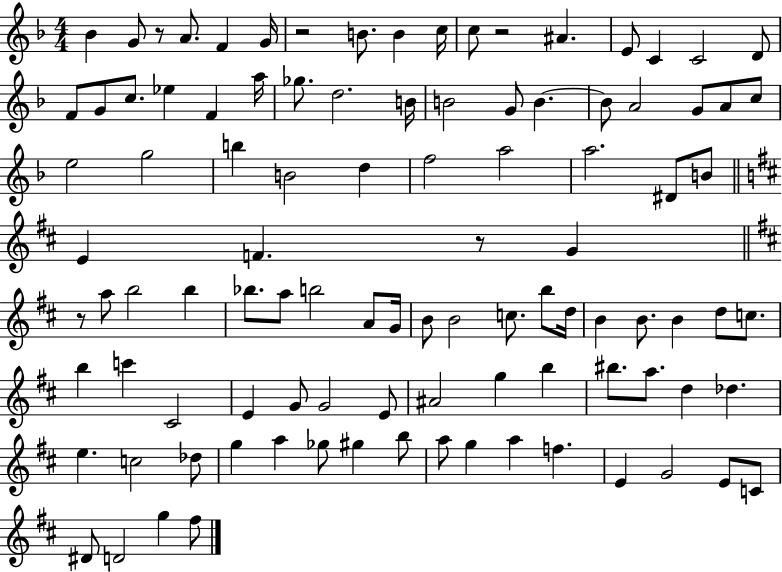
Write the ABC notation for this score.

X:1
T:
M:4/4
L:1/8
K:F
B2 G z A3/2 F2 G/2 | z4 =B3/2 =B2 c/2 | c z4 ^A3 | E C2 C4 D |
F G c3/2 _e2 F2 a/2 | _g3/2 d6 =B/2 | =B4 G =B3- | =B A4 G A c |
e4 g4 | =b2 =B4 d2 | f4 a4 | a6 ^D =B ||
K:Bm
E2 =F3 z G2 ||
K:D
z a b4 b2 | _b3/2 a =b4 A G/2 | B B4 =c3/2 b d/2 | B2 B3/2 B2 d =c3/2 |
b2 =c'2 ^C4 | E2 G G4 E | ^A4 g2 b2 | ^b3/2 a3/2 d2 _d3 |
e3 =c4 _d | g2 a2 _g ^g2 b | a g2 a2 =f3 | E2 G4 E =C |
^D =D4 g2 f |]